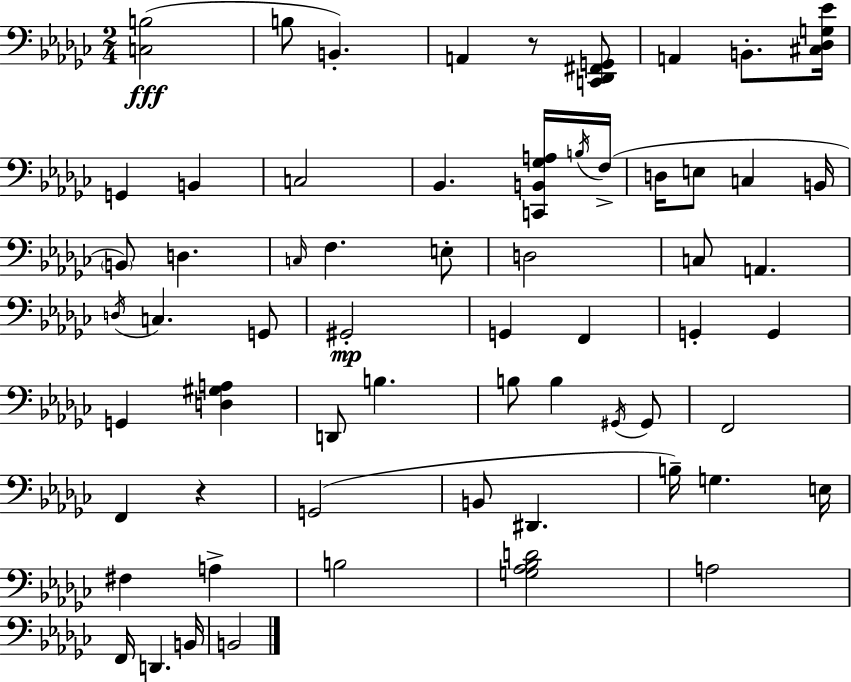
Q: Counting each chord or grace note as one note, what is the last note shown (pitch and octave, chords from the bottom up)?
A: B2